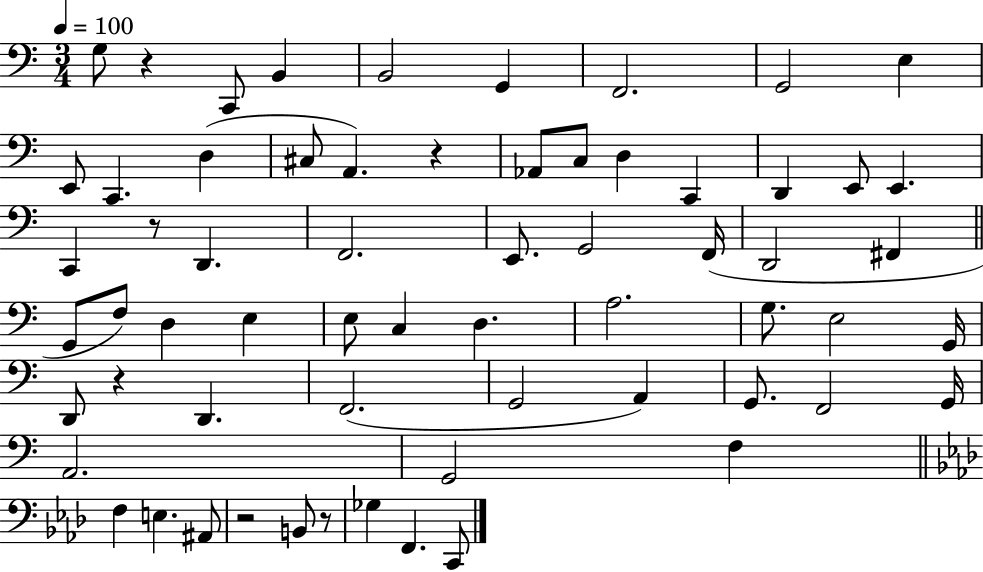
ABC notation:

X:1
T:
M:3/4
L:1/8
Q:1/4=100
K:C clef=bass
G, z2 C,, B,,2 | B,,4 G,,2 | F,,6 | G,,4 E,2 |
E,, C,,3 (D,2 | ^C, A,,3) z2 | _A,, C, D,2 C,,2 | D,,2 E,, E,,3 |
C,,2 z D,,3 | F,,6 | E,,3/2 G,,4 (F,,/2 | D,,4 ^F,,2 ||
K:C clef=bass
G,, F,) D,2 E,2 | E, C,2 D,3 | A,6 | G,3/2 E,4 G,,/2 |
D,, z2 D,,3 | (F,,6 | G,,4 A,,2) | G,,3/2 F,,4 G,,/2 |
A,,6 | G,,4 F,2 ||
K:Ab clef=bass
F,2 =E,3 ^A,, | z4 =B,, z | _G,2 F,,3 C,, |]